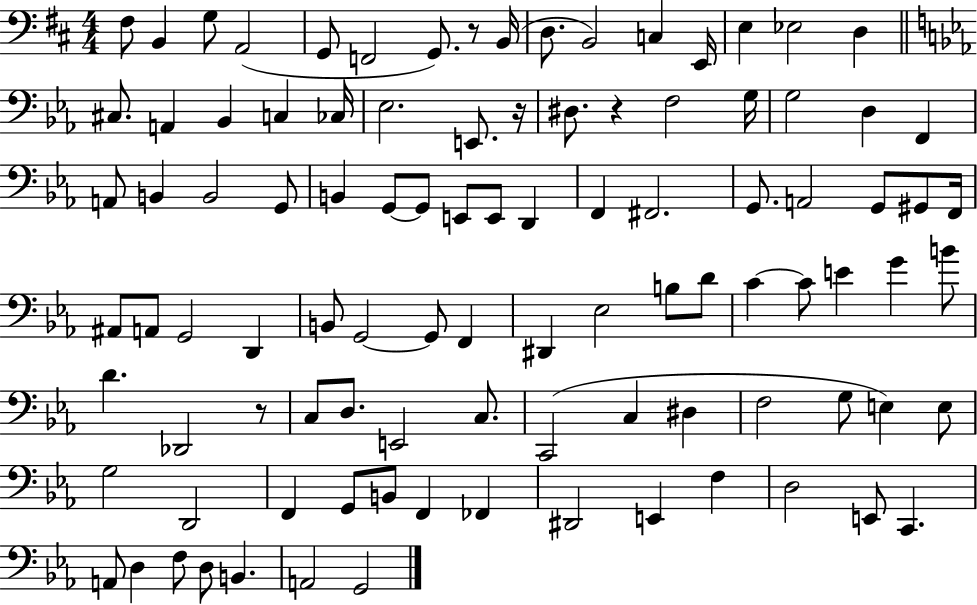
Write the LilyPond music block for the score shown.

{
  \clef bass
  \numericTimeSignature
  \time 4/4
  \key d \major
  fis8 b,4 g8 a,2( | g,8 f,2 g,8.) r8 b,16( | d8. b,2) c4 e,16 | e4 ees2 d4 | \break \bar "||" \break \key c \minor cis8. a,4 bes,4 c4 ces16 | ees2. e,8. r16 | dis8. r4 f2 g16 | g2 d4 f,4 | \break a,8 b,4 b,2 g,8 | b,4 g,8~ g,8 e,8 e,8 d,4 | f,4 fis,2. | g,8. a,2 g,8 gis,8 f,16 | \break ais,8 a,8 g,2 d,4 | b,8 g,2~ g,8 f,4 | dis,4 ees2 b8 d'8 | c'4~ c'8 e'4 g'4 b'8 | \break d'4. des,2 r8 | c8 d8. e,2 c8. | c,2( c4 dis4 | f2 g8 e4) e8 | \break g2 d,2 | f,4 g,8 b,8 f,4 fes,4 | dis,2 e,4 f4 | d2 e,8 c,4. | \break a,8 d4 f8 d8 b,4. | a,2 g,2 | \bar "|."
}